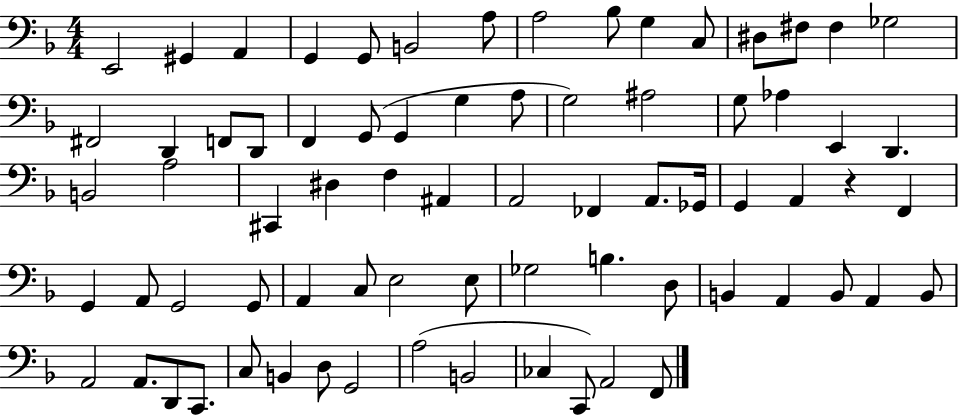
E2/h G#2/q A2/q G2/q G2/e B2/h A3/e A3/h Bb3/e G3/q C3/e D#3/e F#3/e F#3/q Gb3/h F#2/h D2/q F2/e D2/e F2/q G2/e G2/q G3/q A3/e G3/h A#3/h G3/e Ab3/q E2/q D2/q. B2/h A3/h C#2/q D#3/q F3/q A#2/q A2/h Fb2/q A2/e. Gb2/s G2/q A2/q R/q F2/q G2/q A2/e G2/h G2/e A2/q C3/e E3/h E3/e Gb3/h B3/q. D3/e B2/q A2/q B2/e A2/q B2/e A2/h A2/e. D2/e C2/e. C3/e B2/q D3/e G2/h A3/h B2/h Cb3/q C2/e A2/h F2/e